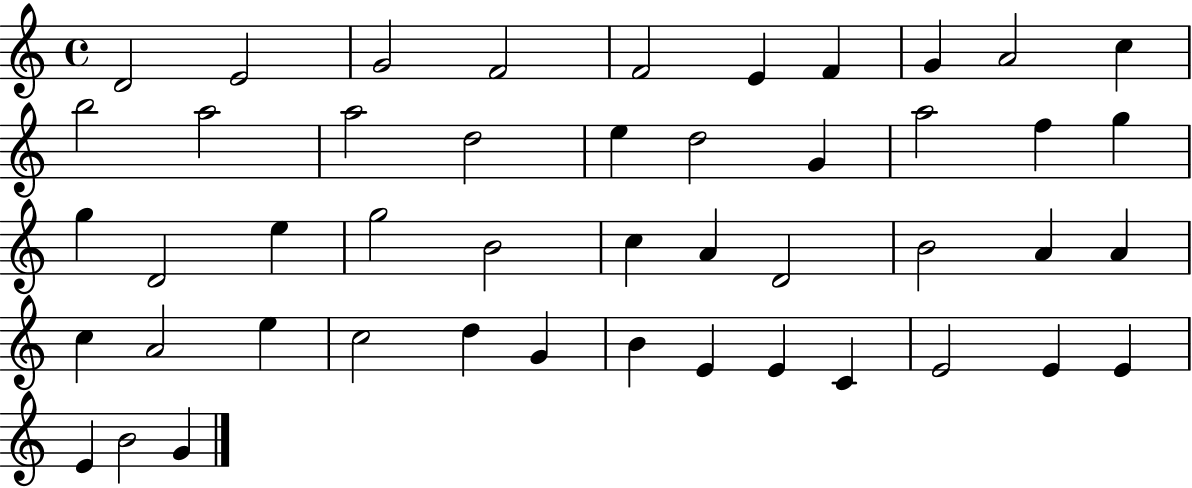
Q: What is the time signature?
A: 4/4